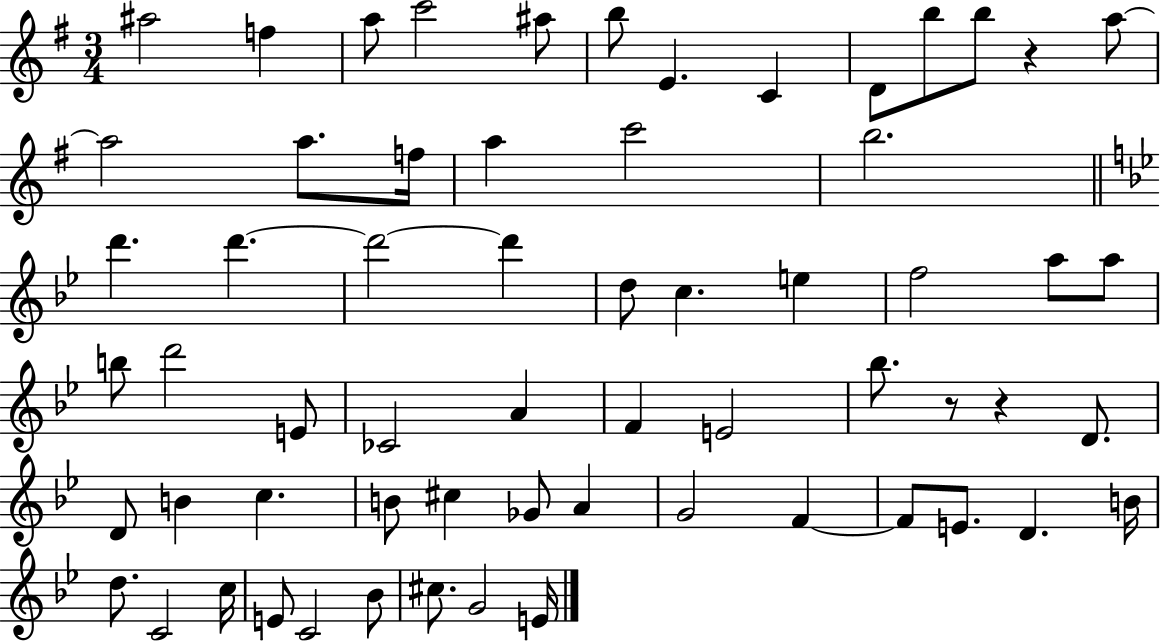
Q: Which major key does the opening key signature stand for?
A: G major